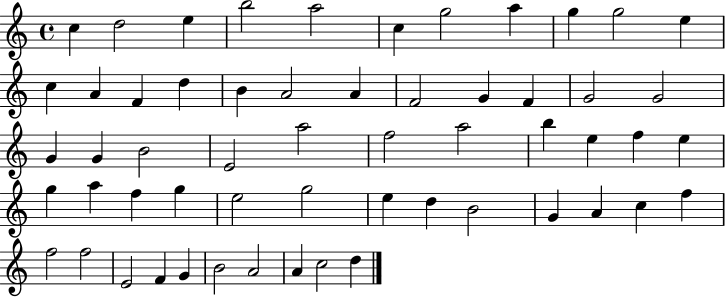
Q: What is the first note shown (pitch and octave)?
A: C5